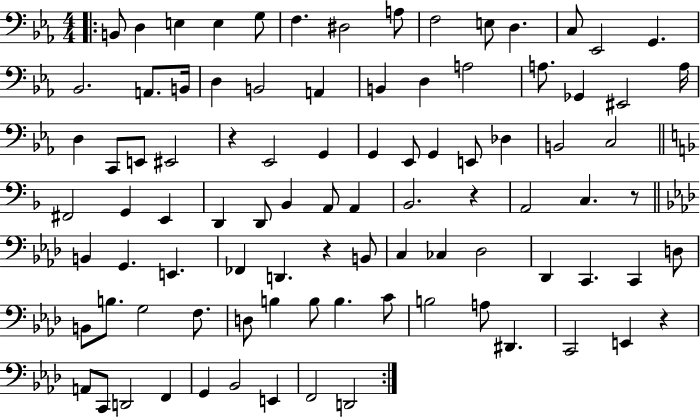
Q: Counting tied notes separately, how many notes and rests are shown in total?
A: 92